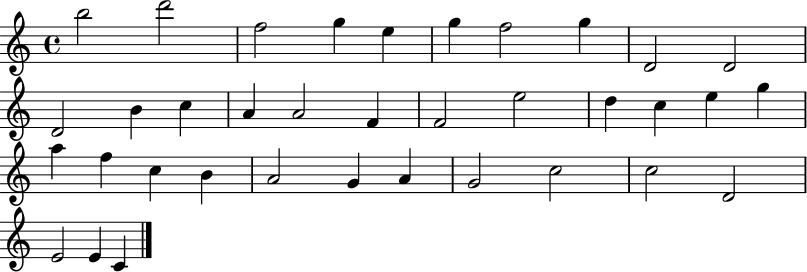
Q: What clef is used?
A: treble